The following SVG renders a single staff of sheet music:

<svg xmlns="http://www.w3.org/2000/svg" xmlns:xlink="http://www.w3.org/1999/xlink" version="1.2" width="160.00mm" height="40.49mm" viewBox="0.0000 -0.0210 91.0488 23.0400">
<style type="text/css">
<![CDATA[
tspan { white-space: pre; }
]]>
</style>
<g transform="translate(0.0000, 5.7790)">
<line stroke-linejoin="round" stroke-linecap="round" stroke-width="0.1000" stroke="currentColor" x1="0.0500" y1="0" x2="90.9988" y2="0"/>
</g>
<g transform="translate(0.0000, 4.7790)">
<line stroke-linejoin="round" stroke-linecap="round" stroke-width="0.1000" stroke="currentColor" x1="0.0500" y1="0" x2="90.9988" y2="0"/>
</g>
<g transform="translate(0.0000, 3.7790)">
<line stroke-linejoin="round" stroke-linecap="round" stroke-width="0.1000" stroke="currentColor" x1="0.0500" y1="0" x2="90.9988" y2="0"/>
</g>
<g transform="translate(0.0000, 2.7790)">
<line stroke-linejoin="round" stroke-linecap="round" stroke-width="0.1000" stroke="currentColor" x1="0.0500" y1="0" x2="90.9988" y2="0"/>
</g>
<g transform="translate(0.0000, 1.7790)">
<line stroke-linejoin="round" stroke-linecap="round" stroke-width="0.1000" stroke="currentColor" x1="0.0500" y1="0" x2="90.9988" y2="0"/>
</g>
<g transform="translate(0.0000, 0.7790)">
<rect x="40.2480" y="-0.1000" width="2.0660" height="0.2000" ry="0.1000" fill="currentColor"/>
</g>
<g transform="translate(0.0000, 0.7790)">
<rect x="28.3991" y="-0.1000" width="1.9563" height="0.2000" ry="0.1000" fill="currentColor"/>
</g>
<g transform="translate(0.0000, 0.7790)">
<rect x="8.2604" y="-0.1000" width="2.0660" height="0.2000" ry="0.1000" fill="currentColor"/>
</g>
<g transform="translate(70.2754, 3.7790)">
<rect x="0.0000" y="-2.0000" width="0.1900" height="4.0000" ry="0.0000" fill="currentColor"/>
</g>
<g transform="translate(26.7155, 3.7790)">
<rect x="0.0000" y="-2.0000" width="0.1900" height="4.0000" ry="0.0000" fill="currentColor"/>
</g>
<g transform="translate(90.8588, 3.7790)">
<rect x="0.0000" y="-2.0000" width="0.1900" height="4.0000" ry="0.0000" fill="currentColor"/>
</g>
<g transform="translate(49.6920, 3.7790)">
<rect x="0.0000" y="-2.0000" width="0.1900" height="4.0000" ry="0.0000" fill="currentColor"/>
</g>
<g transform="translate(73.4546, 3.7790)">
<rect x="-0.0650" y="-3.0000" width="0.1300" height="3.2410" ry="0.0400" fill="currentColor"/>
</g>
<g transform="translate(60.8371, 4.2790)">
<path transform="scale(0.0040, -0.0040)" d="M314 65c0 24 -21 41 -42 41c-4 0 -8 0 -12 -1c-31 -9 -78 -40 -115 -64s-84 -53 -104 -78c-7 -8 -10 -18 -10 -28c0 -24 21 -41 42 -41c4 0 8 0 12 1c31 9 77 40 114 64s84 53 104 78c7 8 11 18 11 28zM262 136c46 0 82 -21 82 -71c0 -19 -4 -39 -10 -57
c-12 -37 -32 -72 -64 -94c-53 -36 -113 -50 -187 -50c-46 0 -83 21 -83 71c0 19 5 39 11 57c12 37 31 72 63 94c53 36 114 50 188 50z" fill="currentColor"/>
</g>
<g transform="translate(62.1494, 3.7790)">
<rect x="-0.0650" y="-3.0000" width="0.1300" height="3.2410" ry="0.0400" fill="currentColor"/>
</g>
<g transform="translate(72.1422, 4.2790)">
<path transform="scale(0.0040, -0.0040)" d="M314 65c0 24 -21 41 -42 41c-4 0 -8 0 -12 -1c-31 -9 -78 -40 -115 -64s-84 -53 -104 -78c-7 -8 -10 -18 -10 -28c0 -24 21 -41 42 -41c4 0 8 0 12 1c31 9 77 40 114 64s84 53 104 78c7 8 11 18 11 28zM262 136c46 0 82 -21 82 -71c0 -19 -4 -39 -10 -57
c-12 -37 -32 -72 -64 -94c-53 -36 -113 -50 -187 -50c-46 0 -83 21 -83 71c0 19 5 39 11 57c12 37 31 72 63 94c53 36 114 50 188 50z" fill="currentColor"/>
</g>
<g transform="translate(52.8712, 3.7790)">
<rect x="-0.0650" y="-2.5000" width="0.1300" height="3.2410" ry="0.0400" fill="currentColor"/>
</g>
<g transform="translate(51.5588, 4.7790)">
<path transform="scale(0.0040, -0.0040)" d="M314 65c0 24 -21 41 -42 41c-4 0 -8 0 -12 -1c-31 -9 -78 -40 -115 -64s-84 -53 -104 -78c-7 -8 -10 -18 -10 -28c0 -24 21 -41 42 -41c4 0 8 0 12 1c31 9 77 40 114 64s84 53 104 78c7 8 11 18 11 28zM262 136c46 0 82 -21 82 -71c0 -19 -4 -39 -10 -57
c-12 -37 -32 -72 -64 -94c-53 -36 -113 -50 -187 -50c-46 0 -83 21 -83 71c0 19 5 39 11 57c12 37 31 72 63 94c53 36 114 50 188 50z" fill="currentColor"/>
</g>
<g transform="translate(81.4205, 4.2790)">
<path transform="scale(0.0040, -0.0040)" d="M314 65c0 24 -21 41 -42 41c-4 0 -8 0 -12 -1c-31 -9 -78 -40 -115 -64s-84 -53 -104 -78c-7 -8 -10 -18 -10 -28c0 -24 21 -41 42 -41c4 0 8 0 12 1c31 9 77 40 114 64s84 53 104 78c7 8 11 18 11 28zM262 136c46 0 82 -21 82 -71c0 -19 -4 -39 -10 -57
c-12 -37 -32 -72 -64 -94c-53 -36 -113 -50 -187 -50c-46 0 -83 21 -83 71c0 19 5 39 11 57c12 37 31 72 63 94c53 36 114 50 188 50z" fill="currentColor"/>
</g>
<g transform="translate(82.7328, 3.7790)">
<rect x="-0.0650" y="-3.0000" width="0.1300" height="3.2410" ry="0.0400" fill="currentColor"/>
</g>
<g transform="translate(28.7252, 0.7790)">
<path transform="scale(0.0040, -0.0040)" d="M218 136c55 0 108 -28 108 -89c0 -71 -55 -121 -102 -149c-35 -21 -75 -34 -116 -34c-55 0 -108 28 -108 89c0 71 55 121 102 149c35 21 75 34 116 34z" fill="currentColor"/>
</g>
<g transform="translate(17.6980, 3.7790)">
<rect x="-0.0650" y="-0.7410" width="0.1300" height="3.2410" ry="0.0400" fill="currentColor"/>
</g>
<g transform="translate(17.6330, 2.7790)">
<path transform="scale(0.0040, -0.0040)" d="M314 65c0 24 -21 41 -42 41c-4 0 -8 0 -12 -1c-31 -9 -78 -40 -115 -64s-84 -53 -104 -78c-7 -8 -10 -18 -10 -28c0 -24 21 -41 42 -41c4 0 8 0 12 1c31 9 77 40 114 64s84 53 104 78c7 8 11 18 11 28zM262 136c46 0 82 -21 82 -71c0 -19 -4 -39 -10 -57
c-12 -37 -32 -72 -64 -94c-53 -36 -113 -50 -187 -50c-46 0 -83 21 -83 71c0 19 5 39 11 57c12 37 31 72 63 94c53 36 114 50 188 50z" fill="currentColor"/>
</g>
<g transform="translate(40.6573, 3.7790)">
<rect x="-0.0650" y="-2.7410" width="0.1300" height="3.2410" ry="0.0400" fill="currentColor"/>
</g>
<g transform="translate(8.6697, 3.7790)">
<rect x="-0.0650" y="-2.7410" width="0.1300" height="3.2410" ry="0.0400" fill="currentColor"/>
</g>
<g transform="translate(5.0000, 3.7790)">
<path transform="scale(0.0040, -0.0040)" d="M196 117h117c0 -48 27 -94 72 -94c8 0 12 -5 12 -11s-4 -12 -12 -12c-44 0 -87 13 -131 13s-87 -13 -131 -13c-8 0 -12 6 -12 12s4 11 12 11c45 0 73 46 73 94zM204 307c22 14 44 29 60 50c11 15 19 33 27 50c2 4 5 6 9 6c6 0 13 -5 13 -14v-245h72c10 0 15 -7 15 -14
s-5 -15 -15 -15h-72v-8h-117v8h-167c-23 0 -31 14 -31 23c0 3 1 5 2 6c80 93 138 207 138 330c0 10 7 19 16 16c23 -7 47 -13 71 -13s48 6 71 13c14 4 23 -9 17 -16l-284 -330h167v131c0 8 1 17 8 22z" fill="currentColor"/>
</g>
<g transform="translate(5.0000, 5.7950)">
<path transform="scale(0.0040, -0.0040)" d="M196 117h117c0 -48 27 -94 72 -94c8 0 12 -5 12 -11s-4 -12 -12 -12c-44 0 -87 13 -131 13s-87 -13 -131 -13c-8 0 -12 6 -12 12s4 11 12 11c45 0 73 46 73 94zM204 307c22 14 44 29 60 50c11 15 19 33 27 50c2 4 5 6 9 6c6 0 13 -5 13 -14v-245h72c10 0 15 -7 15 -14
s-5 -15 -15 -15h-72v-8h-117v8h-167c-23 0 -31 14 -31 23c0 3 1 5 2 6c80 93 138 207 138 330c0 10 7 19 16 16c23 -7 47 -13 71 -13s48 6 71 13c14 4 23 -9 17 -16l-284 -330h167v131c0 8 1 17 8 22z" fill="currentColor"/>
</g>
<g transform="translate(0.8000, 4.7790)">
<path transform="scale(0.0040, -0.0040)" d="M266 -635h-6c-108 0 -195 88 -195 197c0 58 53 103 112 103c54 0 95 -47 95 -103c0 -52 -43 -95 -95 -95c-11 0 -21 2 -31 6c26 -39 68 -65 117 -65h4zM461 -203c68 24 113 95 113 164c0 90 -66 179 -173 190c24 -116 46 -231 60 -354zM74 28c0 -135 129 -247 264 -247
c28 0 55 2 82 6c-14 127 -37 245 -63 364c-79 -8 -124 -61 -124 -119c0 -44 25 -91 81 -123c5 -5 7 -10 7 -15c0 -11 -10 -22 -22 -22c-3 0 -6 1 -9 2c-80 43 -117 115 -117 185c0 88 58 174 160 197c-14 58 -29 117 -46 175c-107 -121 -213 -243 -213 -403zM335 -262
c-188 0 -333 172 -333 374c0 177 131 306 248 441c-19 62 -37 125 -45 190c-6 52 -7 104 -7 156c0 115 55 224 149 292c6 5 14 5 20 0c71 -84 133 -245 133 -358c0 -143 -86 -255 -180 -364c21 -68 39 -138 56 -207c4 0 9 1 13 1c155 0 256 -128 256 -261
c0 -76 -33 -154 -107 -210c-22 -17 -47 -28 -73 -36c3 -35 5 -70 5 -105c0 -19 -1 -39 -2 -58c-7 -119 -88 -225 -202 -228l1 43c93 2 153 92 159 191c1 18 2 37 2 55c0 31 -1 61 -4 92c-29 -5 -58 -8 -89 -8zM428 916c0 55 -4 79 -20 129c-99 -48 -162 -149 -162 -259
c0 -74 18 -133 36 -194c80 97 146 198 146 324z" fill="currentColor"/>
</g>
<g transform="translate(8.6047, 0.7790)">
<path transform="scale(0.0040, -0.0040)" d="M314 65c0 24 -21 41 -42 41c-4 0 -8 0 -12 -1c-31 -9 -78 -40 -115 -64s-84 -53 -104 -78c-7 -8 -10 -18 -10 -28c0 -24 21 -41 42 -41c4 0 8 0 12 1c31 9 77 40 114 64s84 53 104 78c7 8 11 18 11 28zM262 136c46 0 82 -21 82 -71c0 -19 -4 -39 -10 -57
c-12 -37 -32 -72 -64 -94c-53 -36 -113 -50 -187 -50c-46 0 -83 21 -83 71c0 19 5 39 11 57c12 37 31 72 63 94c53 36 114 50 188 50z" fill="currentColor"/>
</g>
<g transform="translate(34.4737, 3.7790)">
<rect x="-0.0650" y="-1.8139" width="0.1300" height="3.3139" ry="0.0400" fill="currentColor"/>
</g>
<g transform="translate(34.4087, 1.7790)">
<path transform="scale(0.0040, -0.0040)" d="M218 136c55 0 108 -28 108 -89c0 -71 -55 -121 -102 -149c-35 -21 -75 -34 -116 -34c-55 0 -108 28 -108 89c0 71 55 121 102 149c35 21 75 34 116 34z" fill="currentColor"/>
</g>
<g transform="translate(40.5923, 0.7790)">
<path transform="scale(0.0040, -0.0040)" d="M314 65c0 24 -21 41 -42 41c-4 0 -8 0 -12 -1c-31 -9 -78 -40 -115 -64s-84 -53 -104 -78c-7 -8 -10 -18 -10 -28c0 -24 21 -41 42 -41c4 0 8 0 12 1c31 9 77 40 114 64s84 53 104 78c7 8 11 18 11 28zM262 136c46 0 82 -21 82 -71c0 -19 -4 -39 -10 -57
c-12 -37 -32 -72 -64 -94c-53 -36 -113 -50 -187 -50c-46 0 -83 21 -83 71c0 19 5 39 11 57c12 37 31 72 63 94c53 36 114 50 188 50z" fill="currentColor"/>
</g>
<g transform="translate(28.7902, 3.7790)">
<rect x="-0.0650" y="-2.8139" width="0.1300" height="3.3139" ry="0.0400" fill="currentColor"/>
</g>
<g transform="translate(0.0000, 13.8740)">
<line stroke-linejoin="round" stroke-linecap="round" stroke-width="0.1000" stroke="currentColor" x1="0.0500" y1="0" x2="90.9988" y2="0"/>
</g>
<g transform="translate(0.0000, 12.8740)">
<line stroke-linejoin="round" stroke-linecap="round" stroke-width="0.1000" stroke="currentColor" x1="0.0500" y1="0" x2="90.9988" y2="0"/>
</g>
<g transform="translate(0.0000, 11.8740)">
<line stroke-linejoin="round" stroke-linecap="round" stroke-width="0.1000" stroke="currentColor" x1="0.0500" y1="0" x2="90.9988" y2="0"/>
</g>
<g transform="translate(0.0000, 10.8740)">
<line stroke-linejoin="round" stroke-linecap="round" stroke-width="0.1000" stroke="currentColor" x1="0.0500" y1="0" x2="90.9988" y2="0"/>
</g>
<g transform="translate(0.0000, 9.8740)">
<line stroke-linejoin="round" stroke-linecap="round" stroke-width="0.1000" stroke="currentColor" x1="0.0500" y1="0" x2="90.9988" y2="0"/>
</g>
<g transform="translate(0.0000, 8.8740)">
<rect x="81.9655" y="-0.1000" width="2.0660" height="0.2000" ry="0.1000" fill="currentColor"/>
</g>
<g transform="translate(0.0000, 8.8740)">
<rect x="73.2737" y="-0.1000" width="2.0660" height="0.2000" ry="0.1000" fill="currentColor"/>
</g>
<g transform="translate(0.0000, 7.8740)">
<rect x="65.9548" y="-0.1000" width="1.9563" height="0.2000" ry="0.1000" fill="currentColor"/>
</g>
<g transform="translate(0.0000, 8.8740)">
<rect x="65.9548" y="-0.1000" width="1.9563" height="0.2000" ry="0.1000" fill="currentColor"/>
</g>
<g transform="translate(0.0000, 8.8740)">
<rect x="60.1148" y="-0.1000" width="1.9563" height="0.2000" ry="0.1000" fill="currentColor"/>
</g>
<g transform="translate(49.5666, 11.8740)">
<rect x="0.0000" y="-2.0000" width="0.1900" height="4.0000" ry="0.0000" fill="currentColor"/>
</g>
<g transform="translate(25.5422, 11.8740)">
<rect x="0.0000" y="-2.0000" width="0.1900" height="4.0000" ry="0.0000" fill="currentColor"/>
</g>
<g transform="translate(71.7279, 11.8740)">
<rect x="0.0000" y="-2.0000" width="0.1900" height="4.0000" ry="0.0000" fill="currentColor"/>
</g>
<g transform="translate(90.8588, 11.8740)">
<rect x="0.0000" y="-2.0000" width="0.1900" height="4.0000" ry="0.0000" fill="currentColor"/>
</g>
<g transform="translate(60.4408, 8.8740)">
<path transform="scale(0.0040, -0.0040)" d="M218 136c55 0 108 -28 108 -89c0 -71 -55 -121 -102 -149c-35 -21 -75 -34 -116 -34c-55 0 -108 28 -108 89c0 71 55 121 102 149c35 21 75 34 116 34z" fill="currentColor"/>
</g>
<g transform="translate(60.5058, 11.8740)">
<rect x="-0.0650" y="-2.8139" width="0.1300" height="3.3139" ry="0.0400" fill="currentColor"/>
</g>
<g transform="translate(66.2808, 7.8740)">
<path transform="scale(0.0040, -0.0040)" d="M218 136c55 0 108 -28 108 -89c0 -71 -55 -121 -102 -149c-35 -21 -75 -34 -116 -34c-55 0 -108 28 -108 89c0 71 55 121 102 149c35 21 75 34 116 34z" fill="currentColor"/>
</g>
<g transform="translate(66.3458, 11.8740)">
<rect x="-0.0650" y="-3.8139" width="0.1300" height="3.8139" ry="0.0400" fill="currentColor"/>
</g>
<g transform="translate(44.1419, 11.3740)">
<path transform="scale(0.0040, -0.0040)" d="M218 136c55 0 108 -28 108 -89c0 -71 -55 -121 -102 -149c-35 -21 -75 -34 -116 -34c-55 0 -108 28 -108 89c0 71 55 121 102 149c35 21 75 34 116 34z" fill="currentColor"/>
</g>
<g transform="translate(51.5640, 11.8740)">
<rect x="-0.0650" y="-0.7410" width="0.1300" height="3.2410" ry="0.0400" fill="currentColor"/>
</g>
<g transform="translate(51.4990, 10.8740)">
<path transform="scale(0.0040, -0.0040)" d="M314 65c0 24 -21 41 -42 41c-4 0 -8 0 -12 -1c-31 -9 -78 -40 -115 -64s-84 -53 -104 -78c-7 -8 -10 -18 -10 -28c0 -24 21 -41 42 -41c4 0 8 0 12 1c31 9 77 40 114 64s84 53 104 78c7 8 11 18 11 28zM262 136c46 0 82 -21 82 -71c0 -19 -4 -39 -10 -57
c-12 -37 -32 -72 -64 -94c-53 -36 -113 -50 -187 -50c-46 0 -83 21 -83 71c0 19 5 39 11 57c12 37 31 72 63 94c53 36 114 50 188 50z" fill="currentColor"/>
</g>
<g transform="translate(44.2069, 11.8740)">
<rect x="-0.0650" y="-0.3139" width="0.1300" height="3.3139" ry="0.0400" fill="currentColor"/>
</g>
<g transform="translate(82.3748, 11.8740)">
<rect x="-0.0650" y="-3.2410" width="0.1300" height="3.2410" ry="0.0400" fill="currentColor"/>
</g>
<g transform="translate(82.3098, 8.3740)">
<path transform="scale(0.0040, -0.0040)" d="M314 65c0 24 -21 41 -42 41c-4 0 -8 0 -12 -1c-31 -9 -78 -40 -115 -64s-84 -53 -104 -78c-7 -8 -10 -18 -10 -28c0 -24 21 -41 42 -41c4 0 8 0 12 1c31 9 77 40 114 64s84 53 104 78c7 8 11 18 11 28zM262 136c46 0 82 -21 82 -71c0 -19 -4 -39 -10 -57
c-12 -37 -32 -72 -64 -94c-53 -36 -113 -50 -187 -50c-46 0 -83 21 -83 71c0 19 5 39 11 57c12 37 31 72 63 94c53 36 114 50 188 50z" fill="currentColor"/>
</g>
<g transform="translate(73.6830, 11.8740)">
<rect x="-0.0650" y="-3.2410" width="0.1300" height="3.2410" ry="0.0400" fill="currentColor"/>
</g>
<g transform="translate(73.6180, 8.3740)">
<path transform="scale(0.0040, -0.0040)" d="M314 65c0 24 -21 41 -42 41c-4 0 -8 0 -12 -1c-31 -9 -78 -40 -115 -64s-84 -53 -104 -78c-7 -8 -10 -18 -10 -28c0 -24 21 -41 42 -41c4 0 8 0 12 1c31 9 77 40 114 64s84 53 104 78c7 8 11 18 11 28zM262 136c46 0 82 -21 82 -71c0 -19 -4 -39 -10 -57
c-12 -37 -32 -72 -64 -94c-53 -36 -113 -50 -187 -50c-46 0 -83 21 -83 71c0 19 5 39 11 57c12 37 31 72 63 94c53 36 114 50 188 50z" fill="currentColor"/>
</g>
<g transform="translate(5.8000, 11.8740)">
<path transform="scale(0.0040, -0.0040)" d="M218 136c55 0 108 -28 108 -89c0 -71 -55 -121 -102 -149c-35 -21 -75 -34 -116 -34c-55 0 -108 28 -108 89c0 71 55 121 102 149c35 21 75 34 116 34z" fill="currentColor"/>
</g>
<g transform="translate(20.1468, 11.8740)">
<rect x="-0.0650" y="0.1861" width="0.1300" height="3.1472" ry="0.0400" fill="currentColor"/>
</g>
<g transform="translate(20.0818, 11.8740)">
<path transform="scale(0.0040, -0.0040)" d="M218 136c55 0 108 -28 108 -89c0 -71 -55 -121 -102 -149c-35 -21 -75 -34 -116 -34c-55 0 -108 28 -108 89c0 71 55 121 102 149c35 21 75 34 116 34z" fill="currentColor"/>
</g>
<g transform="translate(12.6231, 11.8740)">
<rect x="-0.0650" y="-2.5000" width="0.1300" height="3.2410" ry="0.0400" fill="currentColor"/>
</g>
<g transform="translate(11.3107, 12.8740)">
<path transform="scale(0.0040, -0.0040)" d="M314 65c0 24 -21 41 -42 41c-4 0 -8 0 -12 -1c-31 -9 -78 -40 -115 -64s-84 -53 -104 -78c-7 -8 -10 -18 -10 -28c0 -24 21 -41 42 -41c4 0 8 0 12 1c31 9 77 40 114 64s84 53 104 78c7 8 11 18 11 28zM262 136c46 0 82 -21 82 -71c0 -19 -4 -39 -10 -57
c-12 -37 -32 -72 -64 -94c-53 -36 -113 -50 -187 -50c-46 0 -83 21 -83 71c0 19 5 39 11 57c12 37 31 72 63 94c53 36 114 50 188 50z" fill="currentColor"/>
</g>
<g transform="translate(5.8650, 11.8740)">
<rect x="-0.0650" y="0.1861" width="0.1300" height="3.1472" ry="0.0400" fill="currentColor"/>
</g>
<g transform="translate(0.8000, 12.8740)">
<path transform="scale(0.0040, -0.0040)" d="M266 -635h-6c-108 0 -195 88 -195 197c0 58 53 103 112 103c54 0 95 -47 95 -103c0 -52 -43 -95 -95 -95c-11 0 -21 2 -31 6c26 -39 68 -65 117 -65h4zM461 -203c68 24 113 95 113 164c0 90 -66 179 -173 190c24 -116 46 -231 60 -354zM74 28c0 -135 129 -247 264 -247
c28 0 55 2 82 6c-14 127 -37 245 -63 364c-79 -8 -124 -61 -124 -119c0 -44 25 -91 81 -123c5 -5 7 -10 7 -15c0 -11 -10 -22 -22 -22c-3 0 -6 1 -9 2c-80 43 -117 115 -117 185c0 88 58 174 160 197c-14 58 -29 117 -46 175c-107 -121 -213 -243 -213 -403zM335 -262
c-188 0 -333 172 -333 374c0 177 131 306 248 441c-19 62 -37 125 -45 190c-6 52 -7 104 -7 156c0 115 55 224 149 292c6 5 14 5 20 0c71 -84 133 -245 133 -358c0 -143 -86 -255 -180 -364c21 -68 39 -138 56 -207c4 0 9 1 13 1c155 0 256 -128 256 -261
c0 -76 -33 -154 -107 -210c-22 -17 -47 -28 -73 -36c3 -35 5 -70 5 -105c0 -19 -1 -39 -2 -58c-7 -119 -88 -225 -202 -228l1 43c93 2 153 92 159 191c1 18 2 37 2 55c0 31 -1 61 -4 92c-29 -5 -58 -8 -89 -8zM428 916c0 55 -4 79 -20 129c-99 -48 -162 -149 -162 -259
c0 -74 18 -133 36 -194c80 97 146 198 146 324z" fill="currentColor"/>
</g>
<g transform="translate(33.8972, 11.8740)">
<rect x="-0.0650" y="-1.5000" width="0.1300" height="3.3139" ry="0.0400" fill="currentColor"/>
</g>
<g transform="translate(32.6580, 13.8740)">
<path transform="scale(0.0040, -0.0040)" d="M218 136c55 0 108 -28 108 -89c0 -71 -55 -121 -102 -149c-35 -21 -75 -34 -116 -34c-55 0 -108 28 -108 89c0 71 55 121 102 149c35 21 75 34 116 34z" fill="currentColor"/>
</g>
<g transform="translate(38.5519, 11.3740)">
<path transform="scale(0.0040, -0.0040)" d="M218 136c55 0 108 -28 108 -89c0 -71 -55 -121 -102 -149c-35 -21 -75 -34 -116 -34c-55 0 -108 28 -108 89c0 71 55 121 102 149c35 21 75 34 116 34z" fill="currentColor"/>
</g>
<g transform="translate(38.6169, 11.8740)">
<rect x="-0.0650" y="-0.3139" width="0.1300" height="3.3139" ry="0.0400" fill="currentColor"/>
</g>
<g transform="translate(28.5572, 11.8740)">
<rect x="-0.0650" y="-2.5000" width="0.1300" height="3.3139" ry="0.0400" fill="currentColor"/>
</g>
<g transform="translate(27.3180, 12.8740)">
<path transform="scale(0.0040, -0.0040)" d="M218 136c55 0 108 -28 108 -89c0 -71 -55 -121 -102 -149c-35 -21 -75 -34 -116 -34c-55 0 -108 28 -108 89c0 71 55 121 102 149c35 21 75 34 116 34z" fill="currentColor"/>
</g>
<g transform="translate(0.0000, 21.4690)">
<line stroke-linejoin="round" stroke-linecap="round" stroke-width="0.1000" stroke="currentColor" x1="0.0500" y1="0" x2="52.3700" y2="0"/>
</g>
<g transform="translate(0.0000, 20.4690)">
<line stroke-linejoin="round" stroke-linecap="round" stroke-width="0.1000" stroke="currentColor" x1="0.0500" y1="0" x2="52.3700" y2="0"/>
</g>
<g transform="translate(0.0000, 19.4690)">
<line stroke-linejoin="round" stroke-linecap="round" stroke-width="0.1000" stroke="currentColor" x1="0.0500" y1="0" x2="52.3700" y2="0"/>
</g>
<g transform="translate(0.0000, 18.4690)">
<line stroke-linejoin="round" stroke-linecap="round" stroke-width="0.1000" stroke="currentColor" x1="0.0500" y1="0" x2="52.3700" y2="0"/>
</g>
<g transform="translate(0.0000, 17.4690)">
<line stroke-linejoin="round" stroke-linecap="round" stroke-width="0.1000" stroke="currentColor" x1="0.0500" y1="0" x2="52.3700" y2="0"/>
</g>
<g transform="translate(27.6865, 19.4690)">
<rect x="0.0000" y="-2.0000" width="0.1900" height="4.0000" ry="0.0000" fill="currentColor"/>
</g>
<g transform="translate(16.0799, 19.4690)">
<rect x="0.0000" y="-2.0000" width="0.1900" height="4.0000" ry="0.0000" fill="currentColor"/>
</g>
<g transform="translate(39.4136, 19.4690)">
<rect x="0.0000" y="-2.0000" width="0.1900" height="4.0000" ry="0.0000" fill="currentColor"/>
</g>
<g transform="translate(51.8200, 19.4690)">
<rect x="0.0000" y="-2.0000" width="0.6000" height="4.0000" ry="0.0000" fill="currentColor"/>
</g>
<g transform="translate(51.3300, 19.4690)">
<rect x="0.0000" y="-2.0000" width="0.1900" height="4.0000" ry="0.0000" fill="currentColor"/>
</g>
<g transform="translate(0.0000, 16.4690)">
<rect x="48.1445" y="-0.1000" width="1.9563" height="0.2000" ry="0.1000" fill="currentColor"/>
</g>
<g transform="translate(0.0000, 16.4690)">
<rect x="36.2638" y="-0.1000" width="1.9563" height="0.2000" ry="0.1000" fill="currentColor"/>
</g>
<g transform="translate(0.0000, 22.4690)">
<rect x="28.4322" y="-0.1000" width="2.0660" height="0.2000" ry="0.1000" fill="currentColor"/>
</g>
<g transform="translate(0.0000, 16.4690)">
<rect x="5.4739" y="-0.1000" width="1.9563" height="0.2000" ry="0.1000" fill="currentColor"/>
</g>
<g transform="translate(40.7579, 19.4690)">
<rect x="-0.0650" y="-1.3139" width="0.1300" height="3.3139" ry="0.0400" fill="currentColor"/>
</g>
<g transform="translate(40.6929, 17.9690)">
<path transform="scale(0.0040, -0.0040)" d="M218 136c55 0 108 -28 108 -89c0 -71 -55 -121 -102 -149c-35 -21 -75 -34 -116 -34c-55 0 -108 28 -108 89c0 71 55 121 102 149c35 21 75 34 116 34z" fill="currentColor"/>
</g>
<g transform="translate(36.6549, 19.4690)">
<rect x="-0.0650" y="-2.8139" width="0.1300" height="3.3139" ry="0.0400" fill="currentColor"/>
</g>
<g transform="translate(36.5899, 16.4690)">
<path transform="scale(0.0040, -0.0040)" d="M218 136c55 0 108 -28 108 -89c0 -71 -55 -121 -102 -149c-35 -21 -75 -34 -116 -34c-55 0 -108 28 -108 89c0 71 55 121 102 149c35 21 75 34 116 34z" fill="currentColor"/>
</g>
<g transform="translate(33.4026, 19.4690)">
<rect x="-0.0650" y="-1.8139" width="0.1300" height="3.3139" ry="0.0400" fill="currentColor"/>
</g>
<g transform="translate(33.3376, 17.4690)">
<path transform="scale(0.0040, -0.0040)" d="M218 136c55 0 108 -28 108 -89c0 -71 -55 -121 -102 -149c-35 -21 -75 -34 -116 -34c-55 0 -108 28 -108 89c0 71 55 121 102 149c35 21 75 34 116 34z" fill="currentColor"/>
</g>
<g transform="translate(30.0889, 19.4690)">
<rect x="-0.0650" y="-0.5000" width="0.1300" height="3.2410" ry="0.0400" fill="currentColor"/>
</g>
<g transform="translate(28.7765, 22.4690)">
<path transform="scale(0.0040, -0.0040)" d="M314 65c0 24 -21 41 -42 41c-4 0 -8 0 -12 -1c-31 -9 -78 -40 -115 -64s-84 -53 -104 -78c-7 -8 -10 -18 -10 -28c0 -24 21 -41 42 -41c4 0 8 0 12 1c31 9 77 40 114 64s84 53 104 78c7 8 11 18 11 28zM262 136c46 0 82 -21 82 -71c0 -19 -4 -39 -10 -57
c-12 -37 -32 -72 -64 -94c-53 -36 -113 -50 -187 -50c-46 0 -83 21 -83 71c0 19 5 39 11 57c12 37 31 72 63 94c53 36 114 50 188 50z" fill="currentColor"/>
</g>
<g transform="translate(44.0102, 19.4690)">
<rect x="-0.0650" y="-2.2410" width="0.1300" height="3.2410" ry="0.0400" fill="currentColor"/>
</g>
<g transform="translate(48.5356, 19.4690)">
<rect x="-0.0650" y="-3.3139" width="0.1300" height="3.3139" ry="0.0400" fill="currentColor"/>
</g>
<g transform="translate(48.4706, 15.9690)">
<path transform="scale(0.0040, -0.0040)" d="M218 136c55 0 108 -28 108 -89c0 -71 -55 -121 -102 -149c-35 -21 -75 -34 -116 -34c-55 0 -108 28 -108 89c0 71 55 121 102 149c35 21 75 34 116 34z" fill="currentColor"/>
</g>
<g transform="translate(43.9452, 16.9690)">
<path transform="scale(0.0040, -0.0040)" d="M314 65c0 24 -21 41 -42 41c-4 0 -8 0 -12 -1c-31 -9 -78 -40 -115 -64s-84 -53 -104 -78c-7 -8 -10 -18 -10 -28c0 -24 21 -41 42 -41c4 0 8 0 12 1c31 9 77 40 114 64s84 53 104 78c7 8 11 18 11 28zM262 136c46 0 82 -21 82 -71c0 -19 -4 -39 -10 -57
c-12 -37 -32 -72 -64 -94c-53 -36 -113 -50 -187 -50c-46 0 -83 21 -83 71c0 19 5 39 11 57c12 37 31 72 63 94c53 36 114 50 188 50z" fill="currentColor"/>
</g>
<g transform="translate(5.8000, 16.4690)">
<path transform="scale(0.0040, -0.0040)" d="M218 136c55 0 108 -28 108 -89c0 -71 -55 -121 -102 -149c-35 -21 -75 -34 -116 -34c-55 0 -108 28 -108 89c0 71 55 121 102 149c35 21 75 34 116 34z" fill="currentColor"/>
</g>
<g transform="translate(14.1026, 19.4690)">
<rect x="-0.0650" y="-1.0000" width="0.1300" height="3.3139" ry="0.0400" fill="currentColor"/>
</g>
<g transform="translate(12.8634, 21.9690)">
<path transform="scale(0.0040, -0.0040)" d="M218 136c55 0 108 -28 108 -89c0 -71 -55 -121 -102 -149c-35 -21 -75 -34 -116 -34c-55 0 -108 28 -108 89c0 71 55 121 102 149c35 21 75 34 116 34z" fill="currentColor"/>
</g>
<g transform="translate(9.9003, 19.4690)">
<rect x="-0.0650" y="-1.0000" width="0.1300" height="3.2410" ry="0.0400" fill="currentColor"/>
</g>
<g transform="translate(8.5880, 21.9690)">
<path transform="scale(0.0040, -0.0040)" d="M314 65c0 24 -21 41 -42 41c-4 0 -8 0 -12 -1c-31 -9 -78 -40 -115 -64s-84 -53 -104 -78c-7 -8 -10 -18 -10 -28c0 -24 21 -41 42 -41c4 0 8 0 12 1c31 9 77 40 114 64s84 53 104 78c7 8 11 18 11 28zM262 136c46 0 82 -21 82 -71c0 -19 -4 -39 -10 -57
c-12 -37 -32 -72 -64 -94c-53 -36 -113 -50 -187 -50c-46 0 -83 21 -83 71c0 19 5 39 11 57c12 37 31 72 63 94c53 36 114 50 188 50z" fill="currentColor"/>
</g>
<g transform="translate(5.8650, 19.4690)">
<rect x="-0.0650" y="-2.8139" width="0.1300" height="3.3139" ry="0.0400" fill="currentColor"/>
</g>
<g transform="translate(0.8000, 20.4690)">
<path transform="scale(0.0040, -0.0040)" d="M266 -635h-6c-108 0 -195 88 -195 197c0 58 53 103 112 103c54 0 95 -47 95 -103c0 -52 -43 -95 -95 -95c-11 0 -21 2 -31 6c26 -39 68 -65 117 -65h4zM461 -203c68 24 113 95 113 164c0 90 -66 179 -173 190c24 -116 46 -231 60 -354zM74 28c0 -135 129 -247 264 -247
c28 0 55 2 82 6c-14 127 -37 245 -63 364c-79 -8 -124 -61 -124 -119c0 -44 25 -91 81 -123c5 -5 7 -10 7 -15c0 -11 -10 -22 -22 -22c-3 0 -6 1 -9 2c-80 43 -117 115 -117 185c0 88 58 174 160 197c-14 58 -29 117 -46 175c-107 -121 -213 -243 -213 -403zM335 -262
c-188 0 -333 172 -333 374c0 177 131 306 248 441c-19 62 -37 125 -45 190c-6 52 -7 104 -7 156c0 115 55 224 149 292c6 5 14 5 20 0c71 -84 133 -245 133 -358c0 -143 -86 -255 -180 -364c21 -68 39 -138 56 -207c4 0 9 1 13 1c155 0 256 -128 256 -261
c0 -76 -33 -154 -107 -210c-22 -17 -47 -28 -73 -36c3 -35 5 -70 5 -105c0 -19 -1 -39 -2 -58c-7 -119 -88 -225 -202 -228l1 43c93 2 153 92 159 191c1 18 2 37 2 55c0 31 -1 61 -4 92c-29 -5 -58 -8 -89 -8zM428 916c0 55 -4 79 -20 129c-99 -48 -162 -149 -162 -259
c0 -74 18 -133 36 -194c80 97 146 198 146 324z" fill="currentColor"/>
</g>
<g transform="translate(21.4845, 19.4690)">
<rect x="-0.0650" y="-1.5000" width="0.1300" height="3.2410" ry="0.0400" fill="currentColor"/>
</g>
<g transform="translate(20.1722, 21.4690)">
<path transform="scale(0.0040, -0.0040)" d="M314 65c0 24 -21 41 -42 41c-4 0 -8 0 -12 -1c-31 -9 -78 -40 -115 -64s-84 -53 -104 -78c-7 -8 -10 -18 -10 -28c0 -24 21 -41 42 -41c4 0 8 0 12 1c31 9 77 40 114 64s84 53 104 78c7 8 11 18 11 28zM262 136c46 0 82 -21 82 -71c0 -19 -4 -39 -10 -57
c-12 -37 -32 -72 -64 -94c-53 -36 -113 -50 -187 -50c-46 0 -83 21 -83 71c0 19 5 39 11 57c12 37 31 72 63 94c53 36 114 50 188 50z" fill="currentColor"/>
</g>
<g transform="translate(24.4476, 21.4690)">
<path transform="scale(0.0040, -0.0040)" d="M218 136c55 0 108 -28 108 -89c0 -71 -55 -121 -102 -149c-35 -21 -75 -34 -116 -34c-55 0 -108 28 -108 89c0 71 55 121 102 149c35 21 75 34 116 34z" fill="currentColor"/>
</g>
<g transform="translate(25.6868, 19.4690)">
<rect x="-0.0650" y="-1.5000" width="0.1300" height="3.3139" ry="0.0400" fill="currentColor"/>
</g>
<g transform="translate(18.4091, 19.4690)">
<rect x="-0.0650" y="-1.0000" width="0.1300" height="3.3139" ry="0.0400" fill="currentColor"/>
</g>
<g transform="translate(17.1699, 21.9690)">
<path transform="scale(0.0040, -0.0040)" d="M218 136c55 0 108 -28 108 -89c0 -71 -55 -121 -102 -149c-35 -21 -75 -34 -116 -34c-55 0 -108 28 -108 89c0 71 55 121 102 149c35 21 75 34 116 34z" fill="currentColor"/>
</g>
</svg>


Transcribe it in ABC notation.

X:1
T:
M:4/4
L:1/8
K:C
a4 d4 | a2 f2 a4 | G4 A4 | A4 A4 |
B2 G4 B2 | G2 E2 c2 c2 | d4 a2 c'2 | b4 b4 |
a2 D4 D2 | D2 E4 E2 | C4 f2 a2 | e2 g4 b2 |]